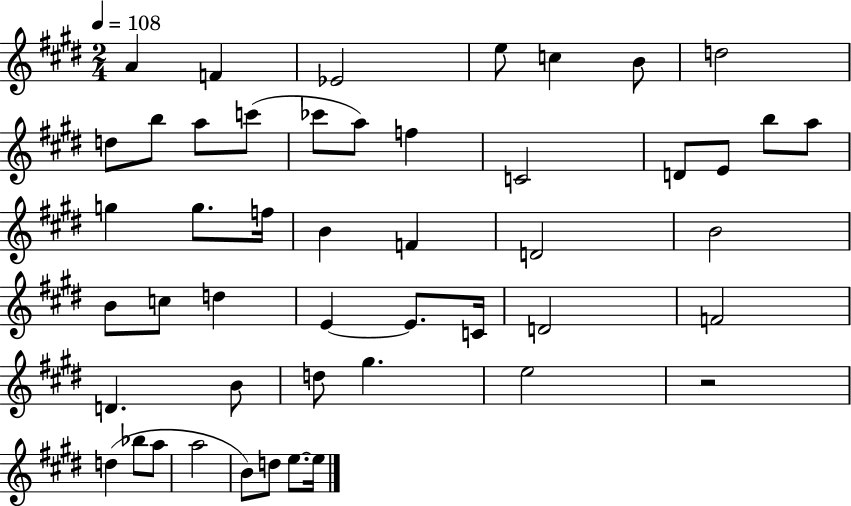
X:1
T:
M:2/4
L:1/8
Q:1/4=108
K:E
A2 =F2 | _E4 | e =c2 B | =d4 |
=d b a (=c' | _c' a) =f2 | =C4 | =D E b a |
=g2 =g3/2 =f/2 | B2 =F2 | =D4 | B4 |
B =c =d2 | E2- E3/2 =C/2 | =D4 | =F4 |
=D3 B | =d g3 | e4 | z4 |
(=d2 _b a | a4 | B) =d e3/2- e/2 |]